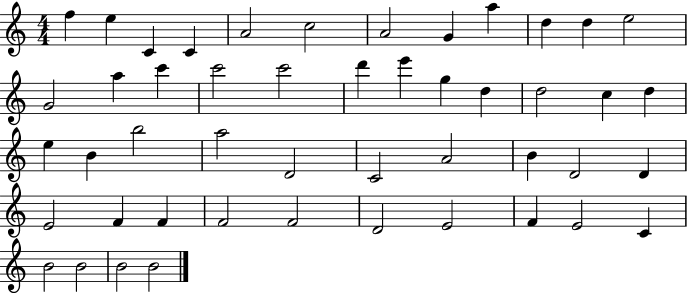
{
  \clef treble
  \numericTimeSignature
  \time 4/4
  \key c \major
  f''4 e''4 c'4 c'4 | a'2 c''2 | a'2 g'4 a''4 | d''4 d''4 e''2 | \break g'2 a''4 c'''4 | c'''2 c'''2 | d'''4 e'''4 g''4 d''4 | d''2 c''4 d''4 | \break e''4 b'4 b''2 | a''2 d'2 | c'2 a'2 | b'4 d'2 d'4 | \break e'2 f'4 f'4 | f'2 f'2 | d'2 e'2 | f'4 e'2 c'4 | \break b'2 b'2 | b'2 b'2 | \bar "|."
}